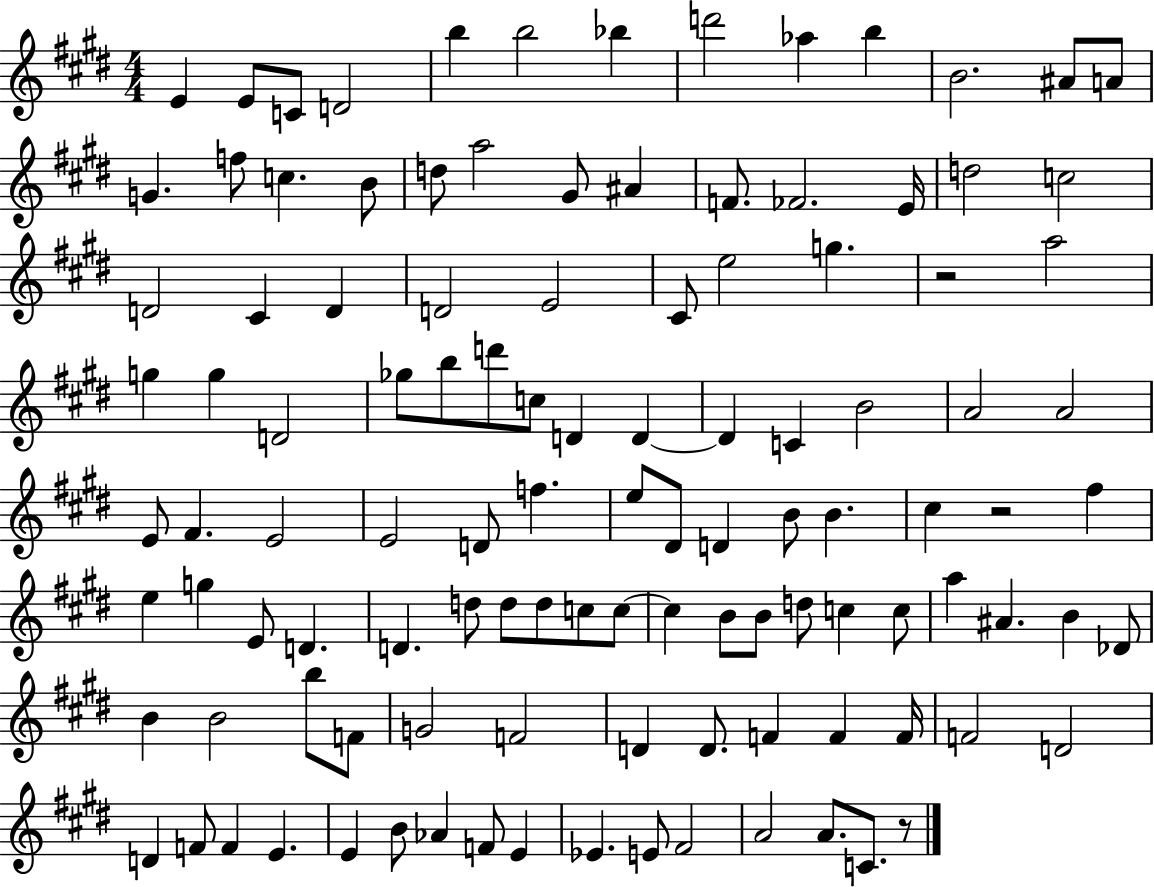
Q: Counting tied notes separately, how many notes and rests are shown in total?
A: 113